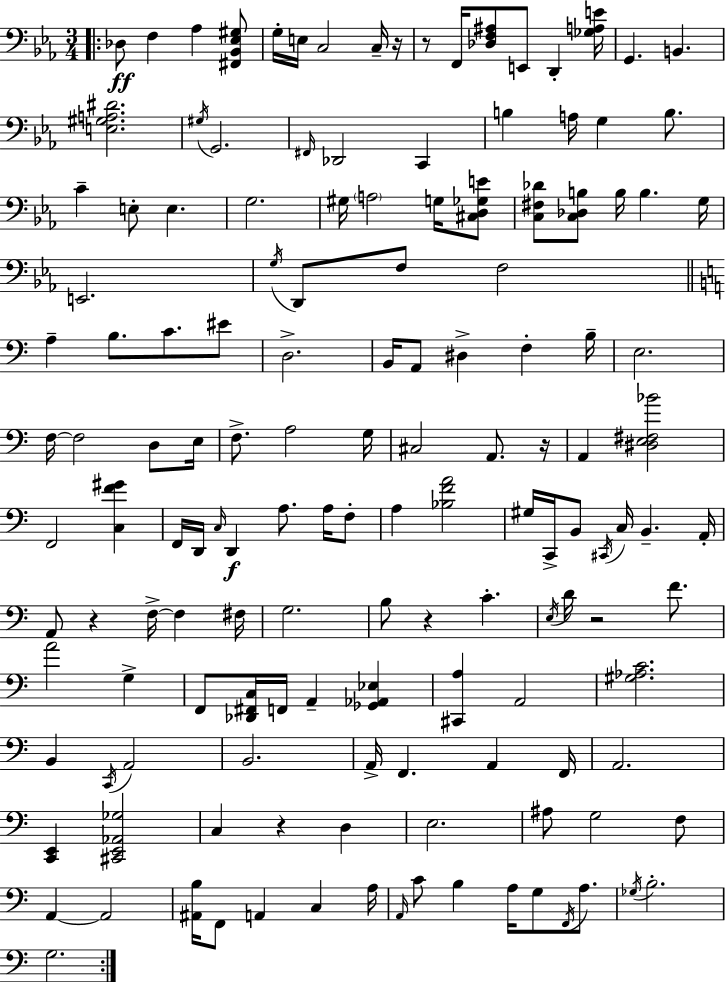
{
  \clef bass
  \numericTimeSignature
  \time 3/4
  \key ees \major
  \repeat volta 2 { \bar ".|:" des8\ff f4 aes4 <fis, bes, ees gis>8 | g16-. e16 c2 c16-- r16 | r8 f,16 <des f ais>8 e,8 d,4-. <ges a e'>16 | g,4. b,4. | \break <e gis a dis'>2. | \acciaccatura { gis16 } g,2. | \grace { fis,16 } des,2 c,4 | b4 a16 g4 b8. | \break c'4-- e8-. e4. | g2. | gis16 \parenthesize a2 g16 <cis d ges e'>8 | <c fis des'>8 <c des b>8 b16 b4. g16 | \break e,2. | \acciaccatura { g16 } d,8 f8 f2 | \bar "||" \break \key c \major a4-- b8. c'8. eis'8 | d2.-> | b,16 a,8 dis4-> f4-. b16-- | e2. | \break f16~ f2 d8 e16 | f8.-> a2 g16 | cis2 a,8. r16 | a,4 <dis e fis bes'>2 | \break f,2 <c f' gis'>4 | f,16 d,16 \grace { c16 }\f d,4 a8. a16 f8-. | a4 <bes f' a'>2 | gis16 c,16-> b,8 \acciaccatura { cis,16 } c16 b,4.-- a,16-. | \break a,8 r4 f16->~ f4 fis16 | g2. | b8 r4 c'4.-. | \acciaccatura { e16 } d'16 r2 f'8. | \break a'2 g4-> | f,8 <des, fis, c>16 f,16 a,4-- <ges, aes, ees>4 | <cis, a>4 a,2 | <gis aes c'>2. | \break b,4 \acciaccatura { c,16 } a,2 | b,2. | a,16-> f,4. a,4 f,16 | a,2. | \break <c, e,>4 <cis, e, aes, ges>2 | c4 r4 d4 | e2. | ais8 g2 f8 | \break a,4~ a,2 | <ais, b>16 f,8 a,4 c4 a16 | \grace { a,16 } c'8 b4 a16 g8 \acciaccatura { f,16 } a8. | \acciaccatura { ges16 } b2.-. | \break g2. | }
}